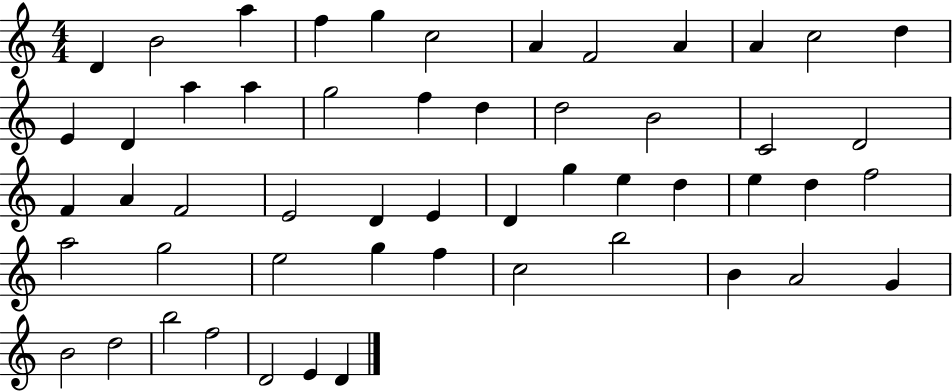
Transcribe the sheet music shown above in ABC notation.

X:1
T:
M:4/4
L:1/8
K:C
D2 B4 a2 | f2 g2 c4 | A2 F4 A2 | A2 c4 d2 |
E2 D2 a2 a2 | g4 f2 d2 | d4 B4 | C4 D4 |
F2 A2 F4 | E4 D2 E2 | D2 g2 e2 d2 | e2 d2 f4 |
a4 g4 | e4 g2 f2 | c4 b4 | B2 A4 G2 |
B4 d4 | b4 f4 | D4 E2 D2 |]